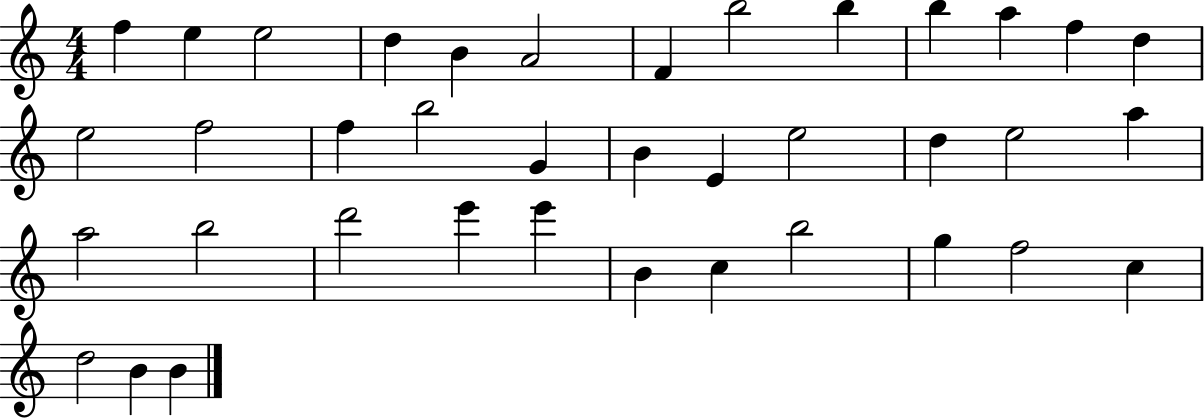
{
  \clef treble
  \numericTimeSignature
  \time 4/4
  \key c \major
  f''4 e''4 e''2 | d''4 b'4 a'2 | f'4 b''2 b''4 | b''4 a''4 f''4 d''4 | \break e''2 f''2 | f''4 b''2 g'4 | b'4 e'4 e''2 | d''4 e''2 a''4 | \break a''2 b''2 | d'''2 e'''4 e'''4 | b'4 c''4 b''2 | g''4 f''2 c''4 | \break d''2 b'4 b'4 | \bar "|."
}